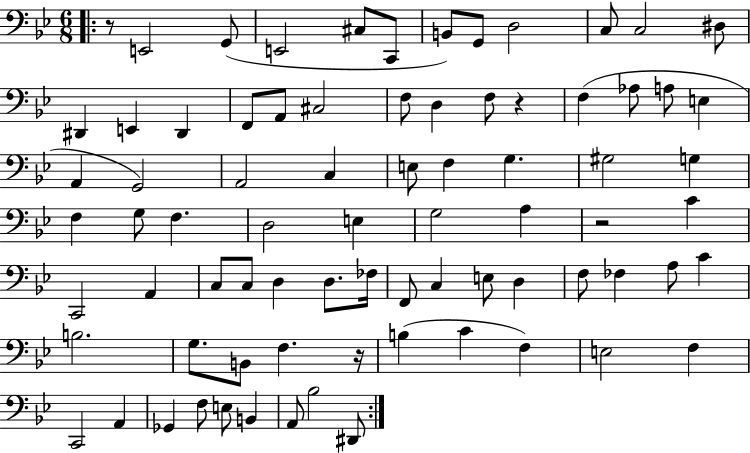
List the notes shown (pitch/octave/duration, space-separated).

R/e E2/h G2/e E2/h C#3/e C2/e B2/e G2/e D3/h C3/e C3/h D#3/e D#2/q E2/q D#2/q F2/e A2/e C#3/h F3/e D3/q F3/e R/q F3/q Ab3/e A3/e E3/q A2/q G2/h A2/h C3/q E3/e F3/q G3/q. G#3/h G3/q F3/q G3/e F3/q. D3/h E3/q G3/h A3/q R/h C4/q C2/h A2/q C3/e C3/e D3/q D3/e. Fb3/s F2/e C3/q E3/e D3/q F3/e Fb3/q A3/e C4/q B3/h. G3/e. B2/e F3/q. R/s B3/q C4/q F3/q E3/h F3/q C2/h A2/q Gb2/q F3/e E3/e B2/q A2/e Bb3/h D#2/e